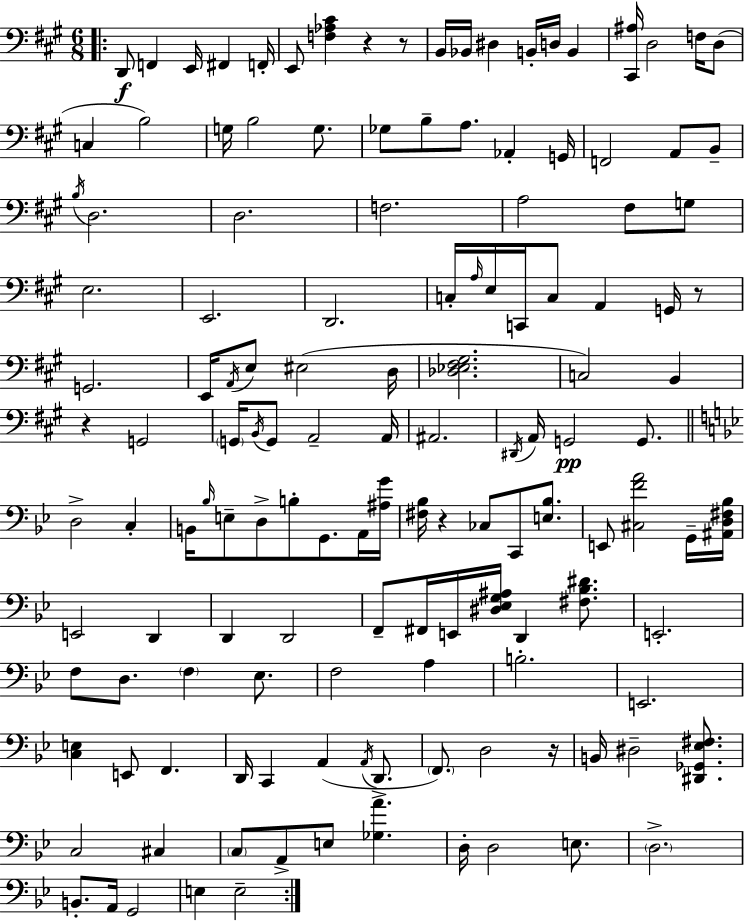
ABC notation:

X:1
T:
M:6/8
L:1/8
K:A clef=bass
|: !f!D,, =F,,2 E,,/2 ^F,,2 .=F,,/2 | E,, [=F,_A,C]2 z2 z | B,,/2 _B,,/2 ^D,2 .=B,,/2 =D,/2 =B,,2 | [C,,^A,]/2 D,4 =F,/2 (D, |
=C,2 B,4) | =G,/2 B,4 =G,3/2 | _G, !tenuto!B, A,3/2 ._A,,2 =G,,/2 | =F,,4 A,, !tenuto!B,, |
{/B,/2} D,6 | D,6 | =F,6 | A,4 F, =G, |
E,6 | E,,6 | D,,6 | .=C,/2 {A,/2} E,/2 =C,,/2 =C, A,,2 =G,,/2 z |
=G,,6 | E,,/2 {/A,,/2} E, (^E,4 D,/2 | [_D,_E,F,G,]6 | =C,4) B,,2 |
z2 =G,,4 | =G,,/2 {/B,,/2} =G,, !tenuto!A,,4 A,,/2 | ^A,,6 | {/^D,,/2} A,,/2 !pp!=G,,4 =G,,3/2 ||
K:Gm clef=bass
!accent!D,4 .C,2 | =B,,/2 {_B,/2} !tenuto!=E, !accent!D, .=B, G,,3/2 A,,/2 [^A,G]/2 | [^F,B,]/2 z2 _C, =C,, [=E,B,]3/2 | =E,, [^C,FA]4 !tenuto!G,,/2 [^A,,D,^F,B,]/2 |
=E,,4 D,,2 | D,,2 D,,4 | !tenuto!F,, ^F,,/2 =E,,/2 [^D,_E,G,^A,]/2 =D,,2 [^F,B,^D]3/2 | .=E,,6 |
F, D,3/2 F,2 E,3/2 | F,4 A,2 | .=B,6 | =E,,6 |
[C,=E,]2 =E,, F,,3 | D,,/2 C,,2 (A,,2 {/A,,/2} !accent!D,,3/2 | F,,3/2) D,4 z/2 | =B,,/2 !tenuto!^D,4 [^D,,_G,,E,^F,]3/2 |
C,4 ^C,2 | C, !accent!A,, =E, [_G,A]3 | .D,/2 D,4 =E,3/2 | !accent!D,6 |
.=B,,3/2 A,,/2 G,,4 | =E,2 !tenuto!=E,4 :|